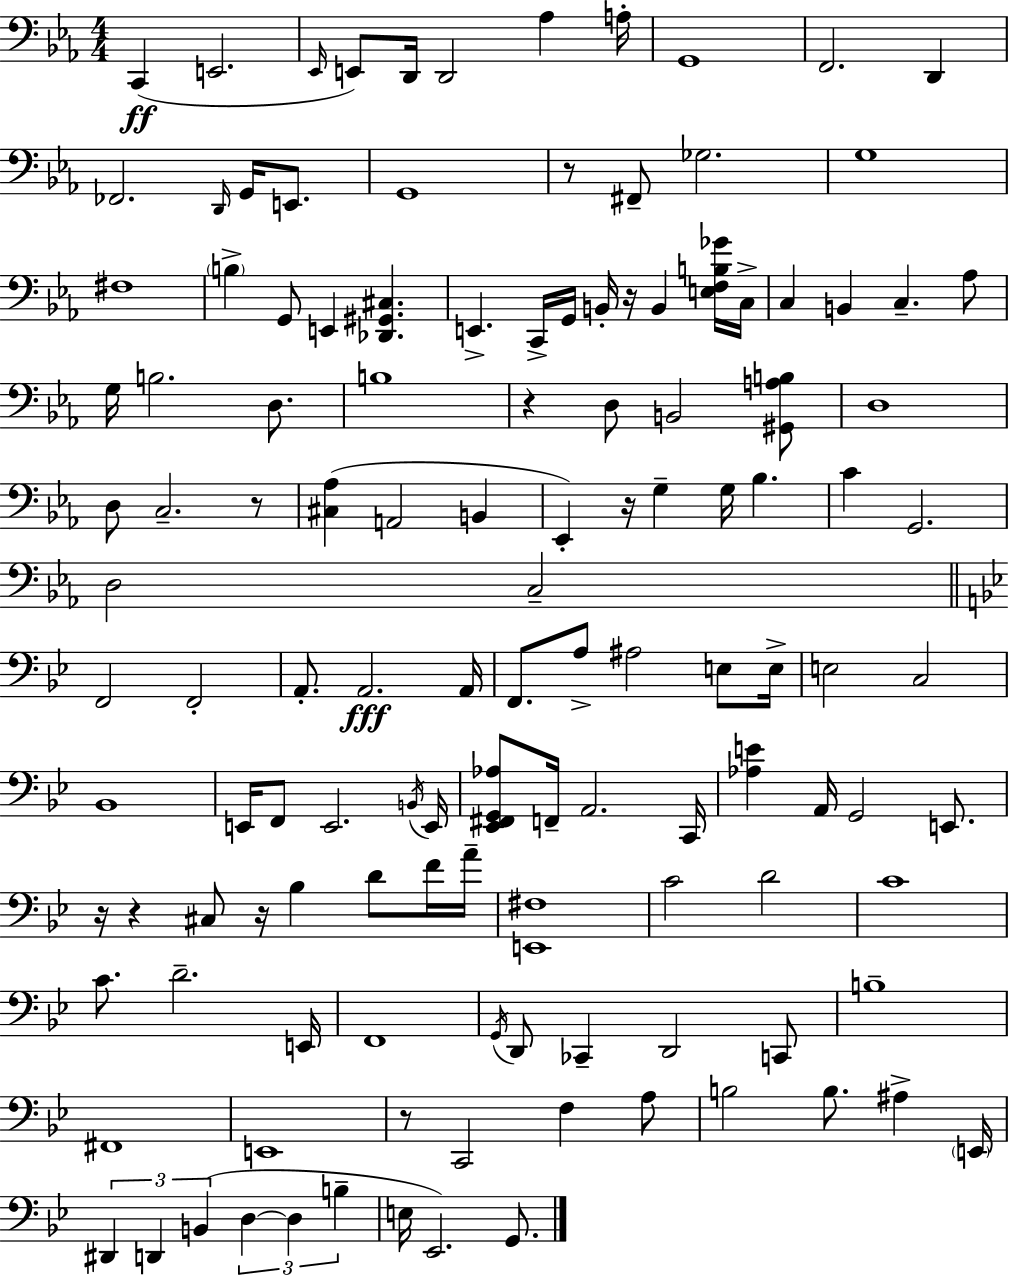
C2/q E2/h. {Eb2/s} E2/e D2/s D2/h Ab3/q A3/s G2/w F2/h. D2/q Fb2/h. {D2/s} G2/s E2/e. G2/w R/e F#2/e Gb3/h. G3/w F#3/w B3/q G2/e E2/q [Db2,G#2,C#3]/q. E2/q. C2/s G2/s B2/s R/s B2/q [E3,F3,B3,Gb4]/s C3/s C3/q B2/q C3/q. Ab3/e G3/s B3/h. D3/e. B3/w R/q D3/e B2/h [G#2,A3,B3]/e D3/w D3/e C3/h. R/e [C#3,Ab3]/q A2/h B2/q Eb2/q R/s G3/q G3/s Bb3/q. C4/q G2/h. D3/h C3/h F2/h F2/h A2/e. A2/h. A2/s F2/e. A3/e A#3/h E3/e E3/s E3/h C3/h Bb2/w E2/s F2/e E2/h. {B2/s} E2/s [Eb2,F#2,G2,Ab3]/e F2/s A2/h. C2/s [Ab3,E4]/q A2/s G2/h E2/e. R/s R/q C#3/e R/s Bb3/q D4/e F4/s A4/s [E2,F#3]/w C4/h D4/h C4/w C4/e. D4/h. E2/s F2/w {G2/s} D2/e Cb2/q D2/h C2/e B3/w F#2/w E2/w R/e C2/h F3/q A3/e B3/h B3/e. A#3/q E2/s 3(D#2/q D2/q B2/q) 3(D3/q D3/q B3/q) E3/s Eb2/h. G2/e.